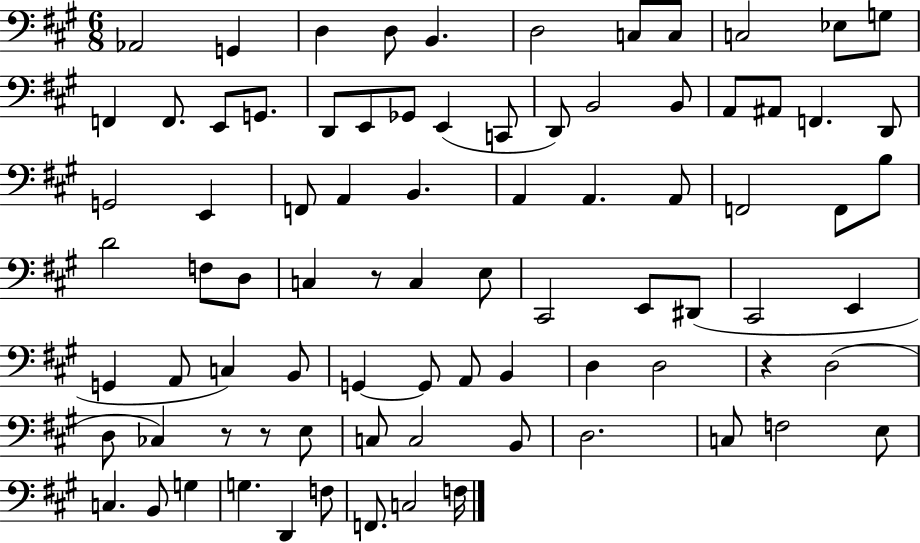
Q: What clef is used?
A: bass